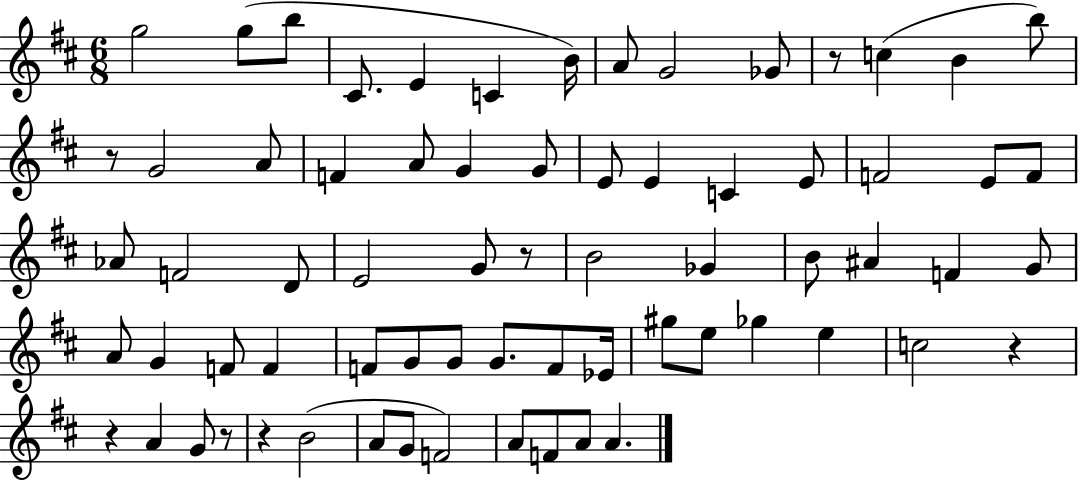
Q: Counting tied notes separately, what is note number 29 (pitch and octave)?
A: D4